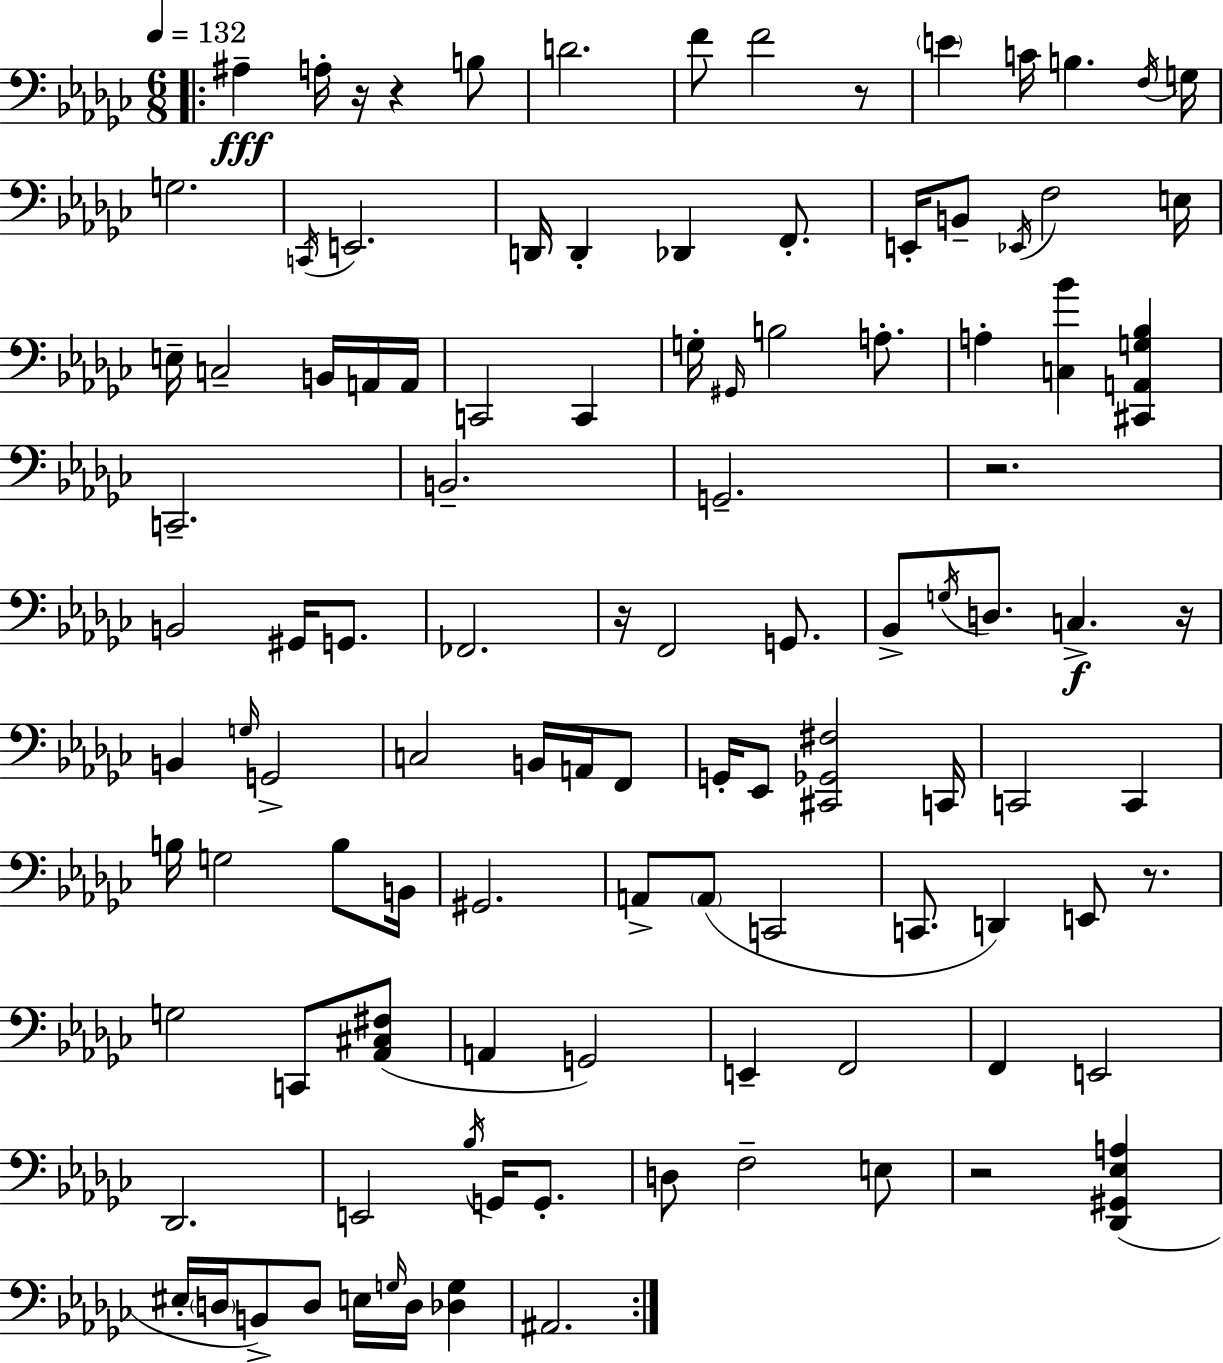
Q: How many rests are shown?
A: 8